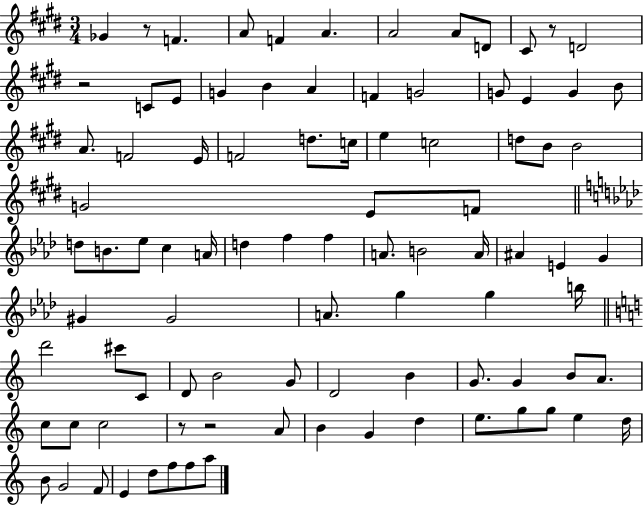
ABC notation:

X:1
T:
M:3/4
L:1/8
K:E
_G2 z =F3 | A =F2 A3 | A4 A =D | C z =D4 |
z4 =C E | =G2 B2 A2 | =F2 =G4 | =G E2 =G2 B |
A3/2 =F4 E/2 | =F4 =d3/2 =c/2 | e2 =c4 | =d B B4 |
=G4 E =F ||
K:Ab
=d =B3/2 e c2 =A/2 | =d2 f2 f2 | =A3/2 =B4 =A/2 | ^A2 =E2 G2 |
^G2 ^G4 | =A3/2 g2 g2 =b/2 ||
K:C
d'4 ^c' =C | D B4 G | D4 B2 | G3/2 G2 B A3/2 |
c c c4 | z z4 A | B2 G2 d2 | e3/2 g g e2 d/2 |
B G4 F | E2 d f f a |]